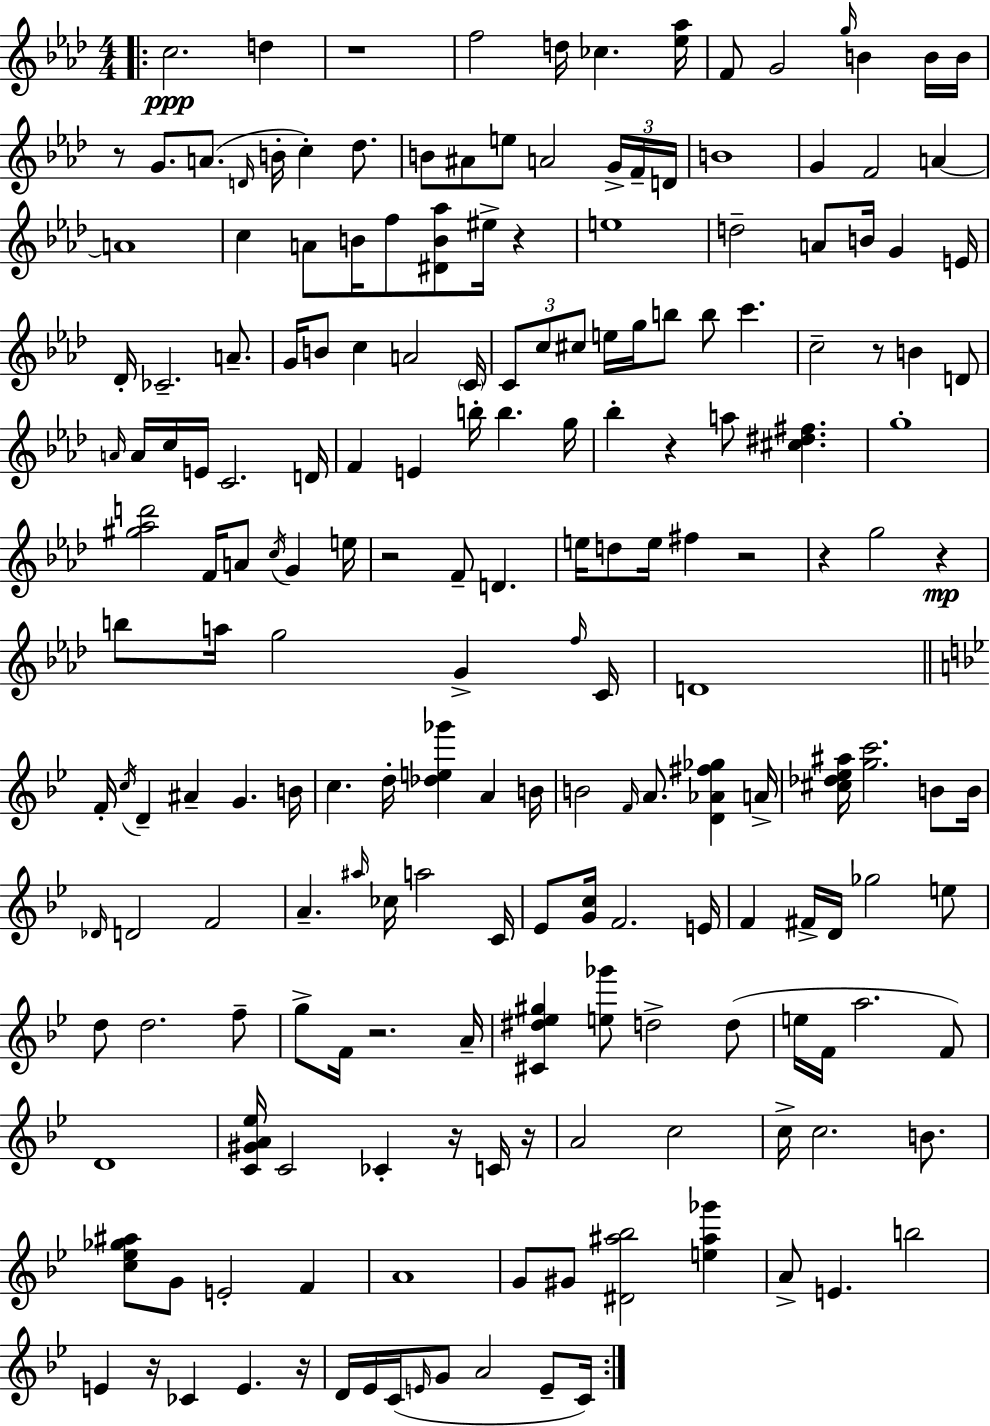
X:1
T:
M:4/4
L:1/8
K:Ab
|: !ppp!c6 =d2 | z8 | f4 =d/2 _c3 [ea]/2 | F G4 {g/2} =B2 =B/2 =B/2 |
z G3/2 (=A3/2 {=D/2} .=B/2 .c2) _d3/2 | =B ^A =e =A4 (3!accent!G/2 !tenuto!F/2 =D/2 | =B8 | G2 F4 =A2- |
=A8 | c2 =A =B/2 f [^D=B_a] !accent!^e/2 z2 | =e8 | !tenuto!=d4 =A =B/2 G2 =E/2 |
.D/2 !tenuto!_C6 !tenuto!=A3/2 | G/2 =B c2 =A4 C/2 | (3C c ^c =e/2 g/2 =b =b =c'3 | !tenuto!c4 z =B2 =D |
{=A/2} =A/2 c/2 =E/2 C6 =D/2 | F2 =E2 .=b/2 =b3 g/2 | .b2 z2 =a [^c^d^f]3 | .g8 |
[^ga=d']4 F/2 =A {/c/2} =G2 =e/2 | z4 !tenuto!F =D3 | =e/2 =d =e/2 ^f2 z4 | z2 g4 !mp!z2 |
=b =a/2 g4 !accent!G2 {f/2} C/2 | =D8 ||
K:Gm
.F/2 {/c/2} !tenuto!D2 !tenuto!^A2 G3 =B/2 | c3 .d/2 [_d=e_g']2 A2 =B/2 | =B4 {F/2} A3/2 [D_A^f_g]2 !accent!=A/2 | [^c_de^a]/2 [g=c']6 =B =B/2 |
{_D/2} =D4 F4 | !tenuto!A3 {^a/2} _c/2 =a4 =C/2 | E [Gc]/2 F6 =E/2 | F2 !accent!^F/2 D/2 _g4 =e |
d d6 !tenuto!f | !accent!g F/2 z6 !tenuto!A/2 | [^C^de^g]2 [=e_g'] !accent!=d4 (=d | =e/2 F/2 a6 F) |
D8 | [C^GAe]/2 C4 ._C2 z/2 =C/2 z/2 | A4 c4 | !accent!c/2 c6 =B3/2 |
[ce_g^a] =G .=E4 F2 | A8 | G ^G [^D^ab]4 [=e^a_g']2 | !accent!A =E3 =b4 |
=E2 z/2 _C2 =E3 z/2 | D/2 E/2 (C/2 {=E/2} G A4 !tenuto!=E C/2) :|